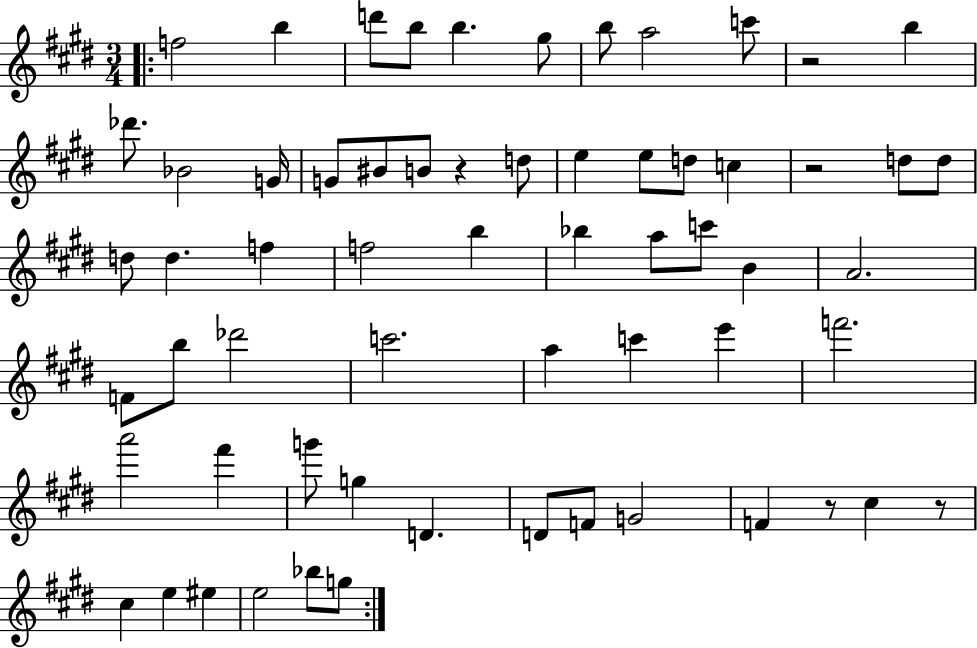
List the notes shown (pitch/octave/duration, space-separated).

F5/h B5/q D6/e B5/e B5/q. G#5/e B5/e A5/h C6/e R/h B5/q Db6/e. Bb4/h G4/s G4/e B#4/e B4/e R/q D5/e E5/q E5/e D5/e C5/q R/h D5/e D5/e D5/e D5/q. F5/q F5/h B5/q Bb5/q A5/e C6/e B4/q A4/h. F4/e B5/e Db6/h C6/h. A5/q C6/q E6/q F6/h. A6/h F#6/q G6/e G5/q D4/q. D4/e F4/e G4/h F4/q R/e C#5/q R/e C#5/q E5/q E#5/q E5/h Bb5/e G5/e